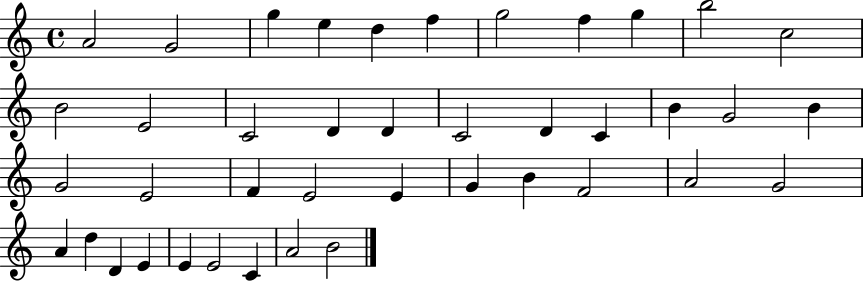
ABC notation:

X:1
T:
M:C
L:1/8
K:C
A4 G4 | g2 e2 d2 f2 | g4 f2 g2 | b4 c4 |
B4 E4 | C4 D2 D2 | C4 D2 C2 | B2 G4 B2 |
G4 E4 | F2 E4 E2 | G2 B2 F4 | A4 G4 |
A2 d2 D2 E2 | E2 E4 C2 | A4 B4 |]